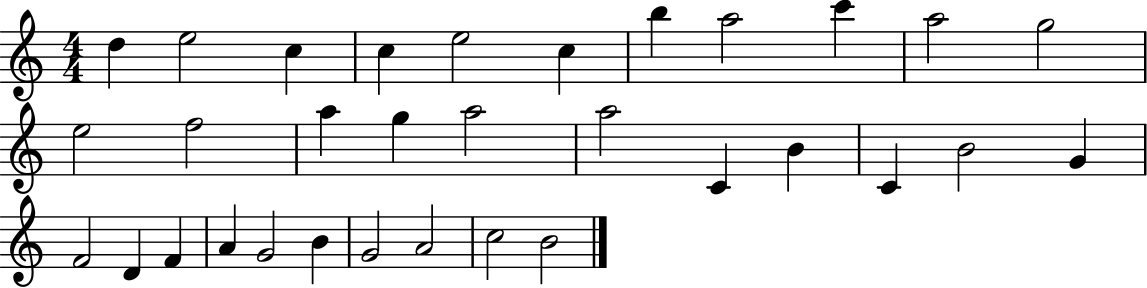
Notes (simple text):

D5/q E5/h C5/q C5/q E5/h C5/q B5/q A5/h C6/q A5/h G5/h E5/h F5/h A5/q G5/q A5/h A5/h C4/q B4/q C4/q B4/h G4/q F4/h D4/q F4/q A4/q G4/h B4/q G4/h A4/h C5/h B4/h